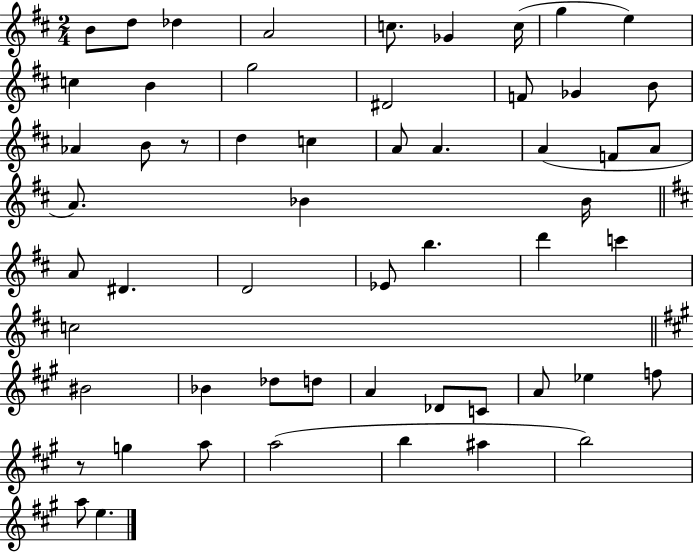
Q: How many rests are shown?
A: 2